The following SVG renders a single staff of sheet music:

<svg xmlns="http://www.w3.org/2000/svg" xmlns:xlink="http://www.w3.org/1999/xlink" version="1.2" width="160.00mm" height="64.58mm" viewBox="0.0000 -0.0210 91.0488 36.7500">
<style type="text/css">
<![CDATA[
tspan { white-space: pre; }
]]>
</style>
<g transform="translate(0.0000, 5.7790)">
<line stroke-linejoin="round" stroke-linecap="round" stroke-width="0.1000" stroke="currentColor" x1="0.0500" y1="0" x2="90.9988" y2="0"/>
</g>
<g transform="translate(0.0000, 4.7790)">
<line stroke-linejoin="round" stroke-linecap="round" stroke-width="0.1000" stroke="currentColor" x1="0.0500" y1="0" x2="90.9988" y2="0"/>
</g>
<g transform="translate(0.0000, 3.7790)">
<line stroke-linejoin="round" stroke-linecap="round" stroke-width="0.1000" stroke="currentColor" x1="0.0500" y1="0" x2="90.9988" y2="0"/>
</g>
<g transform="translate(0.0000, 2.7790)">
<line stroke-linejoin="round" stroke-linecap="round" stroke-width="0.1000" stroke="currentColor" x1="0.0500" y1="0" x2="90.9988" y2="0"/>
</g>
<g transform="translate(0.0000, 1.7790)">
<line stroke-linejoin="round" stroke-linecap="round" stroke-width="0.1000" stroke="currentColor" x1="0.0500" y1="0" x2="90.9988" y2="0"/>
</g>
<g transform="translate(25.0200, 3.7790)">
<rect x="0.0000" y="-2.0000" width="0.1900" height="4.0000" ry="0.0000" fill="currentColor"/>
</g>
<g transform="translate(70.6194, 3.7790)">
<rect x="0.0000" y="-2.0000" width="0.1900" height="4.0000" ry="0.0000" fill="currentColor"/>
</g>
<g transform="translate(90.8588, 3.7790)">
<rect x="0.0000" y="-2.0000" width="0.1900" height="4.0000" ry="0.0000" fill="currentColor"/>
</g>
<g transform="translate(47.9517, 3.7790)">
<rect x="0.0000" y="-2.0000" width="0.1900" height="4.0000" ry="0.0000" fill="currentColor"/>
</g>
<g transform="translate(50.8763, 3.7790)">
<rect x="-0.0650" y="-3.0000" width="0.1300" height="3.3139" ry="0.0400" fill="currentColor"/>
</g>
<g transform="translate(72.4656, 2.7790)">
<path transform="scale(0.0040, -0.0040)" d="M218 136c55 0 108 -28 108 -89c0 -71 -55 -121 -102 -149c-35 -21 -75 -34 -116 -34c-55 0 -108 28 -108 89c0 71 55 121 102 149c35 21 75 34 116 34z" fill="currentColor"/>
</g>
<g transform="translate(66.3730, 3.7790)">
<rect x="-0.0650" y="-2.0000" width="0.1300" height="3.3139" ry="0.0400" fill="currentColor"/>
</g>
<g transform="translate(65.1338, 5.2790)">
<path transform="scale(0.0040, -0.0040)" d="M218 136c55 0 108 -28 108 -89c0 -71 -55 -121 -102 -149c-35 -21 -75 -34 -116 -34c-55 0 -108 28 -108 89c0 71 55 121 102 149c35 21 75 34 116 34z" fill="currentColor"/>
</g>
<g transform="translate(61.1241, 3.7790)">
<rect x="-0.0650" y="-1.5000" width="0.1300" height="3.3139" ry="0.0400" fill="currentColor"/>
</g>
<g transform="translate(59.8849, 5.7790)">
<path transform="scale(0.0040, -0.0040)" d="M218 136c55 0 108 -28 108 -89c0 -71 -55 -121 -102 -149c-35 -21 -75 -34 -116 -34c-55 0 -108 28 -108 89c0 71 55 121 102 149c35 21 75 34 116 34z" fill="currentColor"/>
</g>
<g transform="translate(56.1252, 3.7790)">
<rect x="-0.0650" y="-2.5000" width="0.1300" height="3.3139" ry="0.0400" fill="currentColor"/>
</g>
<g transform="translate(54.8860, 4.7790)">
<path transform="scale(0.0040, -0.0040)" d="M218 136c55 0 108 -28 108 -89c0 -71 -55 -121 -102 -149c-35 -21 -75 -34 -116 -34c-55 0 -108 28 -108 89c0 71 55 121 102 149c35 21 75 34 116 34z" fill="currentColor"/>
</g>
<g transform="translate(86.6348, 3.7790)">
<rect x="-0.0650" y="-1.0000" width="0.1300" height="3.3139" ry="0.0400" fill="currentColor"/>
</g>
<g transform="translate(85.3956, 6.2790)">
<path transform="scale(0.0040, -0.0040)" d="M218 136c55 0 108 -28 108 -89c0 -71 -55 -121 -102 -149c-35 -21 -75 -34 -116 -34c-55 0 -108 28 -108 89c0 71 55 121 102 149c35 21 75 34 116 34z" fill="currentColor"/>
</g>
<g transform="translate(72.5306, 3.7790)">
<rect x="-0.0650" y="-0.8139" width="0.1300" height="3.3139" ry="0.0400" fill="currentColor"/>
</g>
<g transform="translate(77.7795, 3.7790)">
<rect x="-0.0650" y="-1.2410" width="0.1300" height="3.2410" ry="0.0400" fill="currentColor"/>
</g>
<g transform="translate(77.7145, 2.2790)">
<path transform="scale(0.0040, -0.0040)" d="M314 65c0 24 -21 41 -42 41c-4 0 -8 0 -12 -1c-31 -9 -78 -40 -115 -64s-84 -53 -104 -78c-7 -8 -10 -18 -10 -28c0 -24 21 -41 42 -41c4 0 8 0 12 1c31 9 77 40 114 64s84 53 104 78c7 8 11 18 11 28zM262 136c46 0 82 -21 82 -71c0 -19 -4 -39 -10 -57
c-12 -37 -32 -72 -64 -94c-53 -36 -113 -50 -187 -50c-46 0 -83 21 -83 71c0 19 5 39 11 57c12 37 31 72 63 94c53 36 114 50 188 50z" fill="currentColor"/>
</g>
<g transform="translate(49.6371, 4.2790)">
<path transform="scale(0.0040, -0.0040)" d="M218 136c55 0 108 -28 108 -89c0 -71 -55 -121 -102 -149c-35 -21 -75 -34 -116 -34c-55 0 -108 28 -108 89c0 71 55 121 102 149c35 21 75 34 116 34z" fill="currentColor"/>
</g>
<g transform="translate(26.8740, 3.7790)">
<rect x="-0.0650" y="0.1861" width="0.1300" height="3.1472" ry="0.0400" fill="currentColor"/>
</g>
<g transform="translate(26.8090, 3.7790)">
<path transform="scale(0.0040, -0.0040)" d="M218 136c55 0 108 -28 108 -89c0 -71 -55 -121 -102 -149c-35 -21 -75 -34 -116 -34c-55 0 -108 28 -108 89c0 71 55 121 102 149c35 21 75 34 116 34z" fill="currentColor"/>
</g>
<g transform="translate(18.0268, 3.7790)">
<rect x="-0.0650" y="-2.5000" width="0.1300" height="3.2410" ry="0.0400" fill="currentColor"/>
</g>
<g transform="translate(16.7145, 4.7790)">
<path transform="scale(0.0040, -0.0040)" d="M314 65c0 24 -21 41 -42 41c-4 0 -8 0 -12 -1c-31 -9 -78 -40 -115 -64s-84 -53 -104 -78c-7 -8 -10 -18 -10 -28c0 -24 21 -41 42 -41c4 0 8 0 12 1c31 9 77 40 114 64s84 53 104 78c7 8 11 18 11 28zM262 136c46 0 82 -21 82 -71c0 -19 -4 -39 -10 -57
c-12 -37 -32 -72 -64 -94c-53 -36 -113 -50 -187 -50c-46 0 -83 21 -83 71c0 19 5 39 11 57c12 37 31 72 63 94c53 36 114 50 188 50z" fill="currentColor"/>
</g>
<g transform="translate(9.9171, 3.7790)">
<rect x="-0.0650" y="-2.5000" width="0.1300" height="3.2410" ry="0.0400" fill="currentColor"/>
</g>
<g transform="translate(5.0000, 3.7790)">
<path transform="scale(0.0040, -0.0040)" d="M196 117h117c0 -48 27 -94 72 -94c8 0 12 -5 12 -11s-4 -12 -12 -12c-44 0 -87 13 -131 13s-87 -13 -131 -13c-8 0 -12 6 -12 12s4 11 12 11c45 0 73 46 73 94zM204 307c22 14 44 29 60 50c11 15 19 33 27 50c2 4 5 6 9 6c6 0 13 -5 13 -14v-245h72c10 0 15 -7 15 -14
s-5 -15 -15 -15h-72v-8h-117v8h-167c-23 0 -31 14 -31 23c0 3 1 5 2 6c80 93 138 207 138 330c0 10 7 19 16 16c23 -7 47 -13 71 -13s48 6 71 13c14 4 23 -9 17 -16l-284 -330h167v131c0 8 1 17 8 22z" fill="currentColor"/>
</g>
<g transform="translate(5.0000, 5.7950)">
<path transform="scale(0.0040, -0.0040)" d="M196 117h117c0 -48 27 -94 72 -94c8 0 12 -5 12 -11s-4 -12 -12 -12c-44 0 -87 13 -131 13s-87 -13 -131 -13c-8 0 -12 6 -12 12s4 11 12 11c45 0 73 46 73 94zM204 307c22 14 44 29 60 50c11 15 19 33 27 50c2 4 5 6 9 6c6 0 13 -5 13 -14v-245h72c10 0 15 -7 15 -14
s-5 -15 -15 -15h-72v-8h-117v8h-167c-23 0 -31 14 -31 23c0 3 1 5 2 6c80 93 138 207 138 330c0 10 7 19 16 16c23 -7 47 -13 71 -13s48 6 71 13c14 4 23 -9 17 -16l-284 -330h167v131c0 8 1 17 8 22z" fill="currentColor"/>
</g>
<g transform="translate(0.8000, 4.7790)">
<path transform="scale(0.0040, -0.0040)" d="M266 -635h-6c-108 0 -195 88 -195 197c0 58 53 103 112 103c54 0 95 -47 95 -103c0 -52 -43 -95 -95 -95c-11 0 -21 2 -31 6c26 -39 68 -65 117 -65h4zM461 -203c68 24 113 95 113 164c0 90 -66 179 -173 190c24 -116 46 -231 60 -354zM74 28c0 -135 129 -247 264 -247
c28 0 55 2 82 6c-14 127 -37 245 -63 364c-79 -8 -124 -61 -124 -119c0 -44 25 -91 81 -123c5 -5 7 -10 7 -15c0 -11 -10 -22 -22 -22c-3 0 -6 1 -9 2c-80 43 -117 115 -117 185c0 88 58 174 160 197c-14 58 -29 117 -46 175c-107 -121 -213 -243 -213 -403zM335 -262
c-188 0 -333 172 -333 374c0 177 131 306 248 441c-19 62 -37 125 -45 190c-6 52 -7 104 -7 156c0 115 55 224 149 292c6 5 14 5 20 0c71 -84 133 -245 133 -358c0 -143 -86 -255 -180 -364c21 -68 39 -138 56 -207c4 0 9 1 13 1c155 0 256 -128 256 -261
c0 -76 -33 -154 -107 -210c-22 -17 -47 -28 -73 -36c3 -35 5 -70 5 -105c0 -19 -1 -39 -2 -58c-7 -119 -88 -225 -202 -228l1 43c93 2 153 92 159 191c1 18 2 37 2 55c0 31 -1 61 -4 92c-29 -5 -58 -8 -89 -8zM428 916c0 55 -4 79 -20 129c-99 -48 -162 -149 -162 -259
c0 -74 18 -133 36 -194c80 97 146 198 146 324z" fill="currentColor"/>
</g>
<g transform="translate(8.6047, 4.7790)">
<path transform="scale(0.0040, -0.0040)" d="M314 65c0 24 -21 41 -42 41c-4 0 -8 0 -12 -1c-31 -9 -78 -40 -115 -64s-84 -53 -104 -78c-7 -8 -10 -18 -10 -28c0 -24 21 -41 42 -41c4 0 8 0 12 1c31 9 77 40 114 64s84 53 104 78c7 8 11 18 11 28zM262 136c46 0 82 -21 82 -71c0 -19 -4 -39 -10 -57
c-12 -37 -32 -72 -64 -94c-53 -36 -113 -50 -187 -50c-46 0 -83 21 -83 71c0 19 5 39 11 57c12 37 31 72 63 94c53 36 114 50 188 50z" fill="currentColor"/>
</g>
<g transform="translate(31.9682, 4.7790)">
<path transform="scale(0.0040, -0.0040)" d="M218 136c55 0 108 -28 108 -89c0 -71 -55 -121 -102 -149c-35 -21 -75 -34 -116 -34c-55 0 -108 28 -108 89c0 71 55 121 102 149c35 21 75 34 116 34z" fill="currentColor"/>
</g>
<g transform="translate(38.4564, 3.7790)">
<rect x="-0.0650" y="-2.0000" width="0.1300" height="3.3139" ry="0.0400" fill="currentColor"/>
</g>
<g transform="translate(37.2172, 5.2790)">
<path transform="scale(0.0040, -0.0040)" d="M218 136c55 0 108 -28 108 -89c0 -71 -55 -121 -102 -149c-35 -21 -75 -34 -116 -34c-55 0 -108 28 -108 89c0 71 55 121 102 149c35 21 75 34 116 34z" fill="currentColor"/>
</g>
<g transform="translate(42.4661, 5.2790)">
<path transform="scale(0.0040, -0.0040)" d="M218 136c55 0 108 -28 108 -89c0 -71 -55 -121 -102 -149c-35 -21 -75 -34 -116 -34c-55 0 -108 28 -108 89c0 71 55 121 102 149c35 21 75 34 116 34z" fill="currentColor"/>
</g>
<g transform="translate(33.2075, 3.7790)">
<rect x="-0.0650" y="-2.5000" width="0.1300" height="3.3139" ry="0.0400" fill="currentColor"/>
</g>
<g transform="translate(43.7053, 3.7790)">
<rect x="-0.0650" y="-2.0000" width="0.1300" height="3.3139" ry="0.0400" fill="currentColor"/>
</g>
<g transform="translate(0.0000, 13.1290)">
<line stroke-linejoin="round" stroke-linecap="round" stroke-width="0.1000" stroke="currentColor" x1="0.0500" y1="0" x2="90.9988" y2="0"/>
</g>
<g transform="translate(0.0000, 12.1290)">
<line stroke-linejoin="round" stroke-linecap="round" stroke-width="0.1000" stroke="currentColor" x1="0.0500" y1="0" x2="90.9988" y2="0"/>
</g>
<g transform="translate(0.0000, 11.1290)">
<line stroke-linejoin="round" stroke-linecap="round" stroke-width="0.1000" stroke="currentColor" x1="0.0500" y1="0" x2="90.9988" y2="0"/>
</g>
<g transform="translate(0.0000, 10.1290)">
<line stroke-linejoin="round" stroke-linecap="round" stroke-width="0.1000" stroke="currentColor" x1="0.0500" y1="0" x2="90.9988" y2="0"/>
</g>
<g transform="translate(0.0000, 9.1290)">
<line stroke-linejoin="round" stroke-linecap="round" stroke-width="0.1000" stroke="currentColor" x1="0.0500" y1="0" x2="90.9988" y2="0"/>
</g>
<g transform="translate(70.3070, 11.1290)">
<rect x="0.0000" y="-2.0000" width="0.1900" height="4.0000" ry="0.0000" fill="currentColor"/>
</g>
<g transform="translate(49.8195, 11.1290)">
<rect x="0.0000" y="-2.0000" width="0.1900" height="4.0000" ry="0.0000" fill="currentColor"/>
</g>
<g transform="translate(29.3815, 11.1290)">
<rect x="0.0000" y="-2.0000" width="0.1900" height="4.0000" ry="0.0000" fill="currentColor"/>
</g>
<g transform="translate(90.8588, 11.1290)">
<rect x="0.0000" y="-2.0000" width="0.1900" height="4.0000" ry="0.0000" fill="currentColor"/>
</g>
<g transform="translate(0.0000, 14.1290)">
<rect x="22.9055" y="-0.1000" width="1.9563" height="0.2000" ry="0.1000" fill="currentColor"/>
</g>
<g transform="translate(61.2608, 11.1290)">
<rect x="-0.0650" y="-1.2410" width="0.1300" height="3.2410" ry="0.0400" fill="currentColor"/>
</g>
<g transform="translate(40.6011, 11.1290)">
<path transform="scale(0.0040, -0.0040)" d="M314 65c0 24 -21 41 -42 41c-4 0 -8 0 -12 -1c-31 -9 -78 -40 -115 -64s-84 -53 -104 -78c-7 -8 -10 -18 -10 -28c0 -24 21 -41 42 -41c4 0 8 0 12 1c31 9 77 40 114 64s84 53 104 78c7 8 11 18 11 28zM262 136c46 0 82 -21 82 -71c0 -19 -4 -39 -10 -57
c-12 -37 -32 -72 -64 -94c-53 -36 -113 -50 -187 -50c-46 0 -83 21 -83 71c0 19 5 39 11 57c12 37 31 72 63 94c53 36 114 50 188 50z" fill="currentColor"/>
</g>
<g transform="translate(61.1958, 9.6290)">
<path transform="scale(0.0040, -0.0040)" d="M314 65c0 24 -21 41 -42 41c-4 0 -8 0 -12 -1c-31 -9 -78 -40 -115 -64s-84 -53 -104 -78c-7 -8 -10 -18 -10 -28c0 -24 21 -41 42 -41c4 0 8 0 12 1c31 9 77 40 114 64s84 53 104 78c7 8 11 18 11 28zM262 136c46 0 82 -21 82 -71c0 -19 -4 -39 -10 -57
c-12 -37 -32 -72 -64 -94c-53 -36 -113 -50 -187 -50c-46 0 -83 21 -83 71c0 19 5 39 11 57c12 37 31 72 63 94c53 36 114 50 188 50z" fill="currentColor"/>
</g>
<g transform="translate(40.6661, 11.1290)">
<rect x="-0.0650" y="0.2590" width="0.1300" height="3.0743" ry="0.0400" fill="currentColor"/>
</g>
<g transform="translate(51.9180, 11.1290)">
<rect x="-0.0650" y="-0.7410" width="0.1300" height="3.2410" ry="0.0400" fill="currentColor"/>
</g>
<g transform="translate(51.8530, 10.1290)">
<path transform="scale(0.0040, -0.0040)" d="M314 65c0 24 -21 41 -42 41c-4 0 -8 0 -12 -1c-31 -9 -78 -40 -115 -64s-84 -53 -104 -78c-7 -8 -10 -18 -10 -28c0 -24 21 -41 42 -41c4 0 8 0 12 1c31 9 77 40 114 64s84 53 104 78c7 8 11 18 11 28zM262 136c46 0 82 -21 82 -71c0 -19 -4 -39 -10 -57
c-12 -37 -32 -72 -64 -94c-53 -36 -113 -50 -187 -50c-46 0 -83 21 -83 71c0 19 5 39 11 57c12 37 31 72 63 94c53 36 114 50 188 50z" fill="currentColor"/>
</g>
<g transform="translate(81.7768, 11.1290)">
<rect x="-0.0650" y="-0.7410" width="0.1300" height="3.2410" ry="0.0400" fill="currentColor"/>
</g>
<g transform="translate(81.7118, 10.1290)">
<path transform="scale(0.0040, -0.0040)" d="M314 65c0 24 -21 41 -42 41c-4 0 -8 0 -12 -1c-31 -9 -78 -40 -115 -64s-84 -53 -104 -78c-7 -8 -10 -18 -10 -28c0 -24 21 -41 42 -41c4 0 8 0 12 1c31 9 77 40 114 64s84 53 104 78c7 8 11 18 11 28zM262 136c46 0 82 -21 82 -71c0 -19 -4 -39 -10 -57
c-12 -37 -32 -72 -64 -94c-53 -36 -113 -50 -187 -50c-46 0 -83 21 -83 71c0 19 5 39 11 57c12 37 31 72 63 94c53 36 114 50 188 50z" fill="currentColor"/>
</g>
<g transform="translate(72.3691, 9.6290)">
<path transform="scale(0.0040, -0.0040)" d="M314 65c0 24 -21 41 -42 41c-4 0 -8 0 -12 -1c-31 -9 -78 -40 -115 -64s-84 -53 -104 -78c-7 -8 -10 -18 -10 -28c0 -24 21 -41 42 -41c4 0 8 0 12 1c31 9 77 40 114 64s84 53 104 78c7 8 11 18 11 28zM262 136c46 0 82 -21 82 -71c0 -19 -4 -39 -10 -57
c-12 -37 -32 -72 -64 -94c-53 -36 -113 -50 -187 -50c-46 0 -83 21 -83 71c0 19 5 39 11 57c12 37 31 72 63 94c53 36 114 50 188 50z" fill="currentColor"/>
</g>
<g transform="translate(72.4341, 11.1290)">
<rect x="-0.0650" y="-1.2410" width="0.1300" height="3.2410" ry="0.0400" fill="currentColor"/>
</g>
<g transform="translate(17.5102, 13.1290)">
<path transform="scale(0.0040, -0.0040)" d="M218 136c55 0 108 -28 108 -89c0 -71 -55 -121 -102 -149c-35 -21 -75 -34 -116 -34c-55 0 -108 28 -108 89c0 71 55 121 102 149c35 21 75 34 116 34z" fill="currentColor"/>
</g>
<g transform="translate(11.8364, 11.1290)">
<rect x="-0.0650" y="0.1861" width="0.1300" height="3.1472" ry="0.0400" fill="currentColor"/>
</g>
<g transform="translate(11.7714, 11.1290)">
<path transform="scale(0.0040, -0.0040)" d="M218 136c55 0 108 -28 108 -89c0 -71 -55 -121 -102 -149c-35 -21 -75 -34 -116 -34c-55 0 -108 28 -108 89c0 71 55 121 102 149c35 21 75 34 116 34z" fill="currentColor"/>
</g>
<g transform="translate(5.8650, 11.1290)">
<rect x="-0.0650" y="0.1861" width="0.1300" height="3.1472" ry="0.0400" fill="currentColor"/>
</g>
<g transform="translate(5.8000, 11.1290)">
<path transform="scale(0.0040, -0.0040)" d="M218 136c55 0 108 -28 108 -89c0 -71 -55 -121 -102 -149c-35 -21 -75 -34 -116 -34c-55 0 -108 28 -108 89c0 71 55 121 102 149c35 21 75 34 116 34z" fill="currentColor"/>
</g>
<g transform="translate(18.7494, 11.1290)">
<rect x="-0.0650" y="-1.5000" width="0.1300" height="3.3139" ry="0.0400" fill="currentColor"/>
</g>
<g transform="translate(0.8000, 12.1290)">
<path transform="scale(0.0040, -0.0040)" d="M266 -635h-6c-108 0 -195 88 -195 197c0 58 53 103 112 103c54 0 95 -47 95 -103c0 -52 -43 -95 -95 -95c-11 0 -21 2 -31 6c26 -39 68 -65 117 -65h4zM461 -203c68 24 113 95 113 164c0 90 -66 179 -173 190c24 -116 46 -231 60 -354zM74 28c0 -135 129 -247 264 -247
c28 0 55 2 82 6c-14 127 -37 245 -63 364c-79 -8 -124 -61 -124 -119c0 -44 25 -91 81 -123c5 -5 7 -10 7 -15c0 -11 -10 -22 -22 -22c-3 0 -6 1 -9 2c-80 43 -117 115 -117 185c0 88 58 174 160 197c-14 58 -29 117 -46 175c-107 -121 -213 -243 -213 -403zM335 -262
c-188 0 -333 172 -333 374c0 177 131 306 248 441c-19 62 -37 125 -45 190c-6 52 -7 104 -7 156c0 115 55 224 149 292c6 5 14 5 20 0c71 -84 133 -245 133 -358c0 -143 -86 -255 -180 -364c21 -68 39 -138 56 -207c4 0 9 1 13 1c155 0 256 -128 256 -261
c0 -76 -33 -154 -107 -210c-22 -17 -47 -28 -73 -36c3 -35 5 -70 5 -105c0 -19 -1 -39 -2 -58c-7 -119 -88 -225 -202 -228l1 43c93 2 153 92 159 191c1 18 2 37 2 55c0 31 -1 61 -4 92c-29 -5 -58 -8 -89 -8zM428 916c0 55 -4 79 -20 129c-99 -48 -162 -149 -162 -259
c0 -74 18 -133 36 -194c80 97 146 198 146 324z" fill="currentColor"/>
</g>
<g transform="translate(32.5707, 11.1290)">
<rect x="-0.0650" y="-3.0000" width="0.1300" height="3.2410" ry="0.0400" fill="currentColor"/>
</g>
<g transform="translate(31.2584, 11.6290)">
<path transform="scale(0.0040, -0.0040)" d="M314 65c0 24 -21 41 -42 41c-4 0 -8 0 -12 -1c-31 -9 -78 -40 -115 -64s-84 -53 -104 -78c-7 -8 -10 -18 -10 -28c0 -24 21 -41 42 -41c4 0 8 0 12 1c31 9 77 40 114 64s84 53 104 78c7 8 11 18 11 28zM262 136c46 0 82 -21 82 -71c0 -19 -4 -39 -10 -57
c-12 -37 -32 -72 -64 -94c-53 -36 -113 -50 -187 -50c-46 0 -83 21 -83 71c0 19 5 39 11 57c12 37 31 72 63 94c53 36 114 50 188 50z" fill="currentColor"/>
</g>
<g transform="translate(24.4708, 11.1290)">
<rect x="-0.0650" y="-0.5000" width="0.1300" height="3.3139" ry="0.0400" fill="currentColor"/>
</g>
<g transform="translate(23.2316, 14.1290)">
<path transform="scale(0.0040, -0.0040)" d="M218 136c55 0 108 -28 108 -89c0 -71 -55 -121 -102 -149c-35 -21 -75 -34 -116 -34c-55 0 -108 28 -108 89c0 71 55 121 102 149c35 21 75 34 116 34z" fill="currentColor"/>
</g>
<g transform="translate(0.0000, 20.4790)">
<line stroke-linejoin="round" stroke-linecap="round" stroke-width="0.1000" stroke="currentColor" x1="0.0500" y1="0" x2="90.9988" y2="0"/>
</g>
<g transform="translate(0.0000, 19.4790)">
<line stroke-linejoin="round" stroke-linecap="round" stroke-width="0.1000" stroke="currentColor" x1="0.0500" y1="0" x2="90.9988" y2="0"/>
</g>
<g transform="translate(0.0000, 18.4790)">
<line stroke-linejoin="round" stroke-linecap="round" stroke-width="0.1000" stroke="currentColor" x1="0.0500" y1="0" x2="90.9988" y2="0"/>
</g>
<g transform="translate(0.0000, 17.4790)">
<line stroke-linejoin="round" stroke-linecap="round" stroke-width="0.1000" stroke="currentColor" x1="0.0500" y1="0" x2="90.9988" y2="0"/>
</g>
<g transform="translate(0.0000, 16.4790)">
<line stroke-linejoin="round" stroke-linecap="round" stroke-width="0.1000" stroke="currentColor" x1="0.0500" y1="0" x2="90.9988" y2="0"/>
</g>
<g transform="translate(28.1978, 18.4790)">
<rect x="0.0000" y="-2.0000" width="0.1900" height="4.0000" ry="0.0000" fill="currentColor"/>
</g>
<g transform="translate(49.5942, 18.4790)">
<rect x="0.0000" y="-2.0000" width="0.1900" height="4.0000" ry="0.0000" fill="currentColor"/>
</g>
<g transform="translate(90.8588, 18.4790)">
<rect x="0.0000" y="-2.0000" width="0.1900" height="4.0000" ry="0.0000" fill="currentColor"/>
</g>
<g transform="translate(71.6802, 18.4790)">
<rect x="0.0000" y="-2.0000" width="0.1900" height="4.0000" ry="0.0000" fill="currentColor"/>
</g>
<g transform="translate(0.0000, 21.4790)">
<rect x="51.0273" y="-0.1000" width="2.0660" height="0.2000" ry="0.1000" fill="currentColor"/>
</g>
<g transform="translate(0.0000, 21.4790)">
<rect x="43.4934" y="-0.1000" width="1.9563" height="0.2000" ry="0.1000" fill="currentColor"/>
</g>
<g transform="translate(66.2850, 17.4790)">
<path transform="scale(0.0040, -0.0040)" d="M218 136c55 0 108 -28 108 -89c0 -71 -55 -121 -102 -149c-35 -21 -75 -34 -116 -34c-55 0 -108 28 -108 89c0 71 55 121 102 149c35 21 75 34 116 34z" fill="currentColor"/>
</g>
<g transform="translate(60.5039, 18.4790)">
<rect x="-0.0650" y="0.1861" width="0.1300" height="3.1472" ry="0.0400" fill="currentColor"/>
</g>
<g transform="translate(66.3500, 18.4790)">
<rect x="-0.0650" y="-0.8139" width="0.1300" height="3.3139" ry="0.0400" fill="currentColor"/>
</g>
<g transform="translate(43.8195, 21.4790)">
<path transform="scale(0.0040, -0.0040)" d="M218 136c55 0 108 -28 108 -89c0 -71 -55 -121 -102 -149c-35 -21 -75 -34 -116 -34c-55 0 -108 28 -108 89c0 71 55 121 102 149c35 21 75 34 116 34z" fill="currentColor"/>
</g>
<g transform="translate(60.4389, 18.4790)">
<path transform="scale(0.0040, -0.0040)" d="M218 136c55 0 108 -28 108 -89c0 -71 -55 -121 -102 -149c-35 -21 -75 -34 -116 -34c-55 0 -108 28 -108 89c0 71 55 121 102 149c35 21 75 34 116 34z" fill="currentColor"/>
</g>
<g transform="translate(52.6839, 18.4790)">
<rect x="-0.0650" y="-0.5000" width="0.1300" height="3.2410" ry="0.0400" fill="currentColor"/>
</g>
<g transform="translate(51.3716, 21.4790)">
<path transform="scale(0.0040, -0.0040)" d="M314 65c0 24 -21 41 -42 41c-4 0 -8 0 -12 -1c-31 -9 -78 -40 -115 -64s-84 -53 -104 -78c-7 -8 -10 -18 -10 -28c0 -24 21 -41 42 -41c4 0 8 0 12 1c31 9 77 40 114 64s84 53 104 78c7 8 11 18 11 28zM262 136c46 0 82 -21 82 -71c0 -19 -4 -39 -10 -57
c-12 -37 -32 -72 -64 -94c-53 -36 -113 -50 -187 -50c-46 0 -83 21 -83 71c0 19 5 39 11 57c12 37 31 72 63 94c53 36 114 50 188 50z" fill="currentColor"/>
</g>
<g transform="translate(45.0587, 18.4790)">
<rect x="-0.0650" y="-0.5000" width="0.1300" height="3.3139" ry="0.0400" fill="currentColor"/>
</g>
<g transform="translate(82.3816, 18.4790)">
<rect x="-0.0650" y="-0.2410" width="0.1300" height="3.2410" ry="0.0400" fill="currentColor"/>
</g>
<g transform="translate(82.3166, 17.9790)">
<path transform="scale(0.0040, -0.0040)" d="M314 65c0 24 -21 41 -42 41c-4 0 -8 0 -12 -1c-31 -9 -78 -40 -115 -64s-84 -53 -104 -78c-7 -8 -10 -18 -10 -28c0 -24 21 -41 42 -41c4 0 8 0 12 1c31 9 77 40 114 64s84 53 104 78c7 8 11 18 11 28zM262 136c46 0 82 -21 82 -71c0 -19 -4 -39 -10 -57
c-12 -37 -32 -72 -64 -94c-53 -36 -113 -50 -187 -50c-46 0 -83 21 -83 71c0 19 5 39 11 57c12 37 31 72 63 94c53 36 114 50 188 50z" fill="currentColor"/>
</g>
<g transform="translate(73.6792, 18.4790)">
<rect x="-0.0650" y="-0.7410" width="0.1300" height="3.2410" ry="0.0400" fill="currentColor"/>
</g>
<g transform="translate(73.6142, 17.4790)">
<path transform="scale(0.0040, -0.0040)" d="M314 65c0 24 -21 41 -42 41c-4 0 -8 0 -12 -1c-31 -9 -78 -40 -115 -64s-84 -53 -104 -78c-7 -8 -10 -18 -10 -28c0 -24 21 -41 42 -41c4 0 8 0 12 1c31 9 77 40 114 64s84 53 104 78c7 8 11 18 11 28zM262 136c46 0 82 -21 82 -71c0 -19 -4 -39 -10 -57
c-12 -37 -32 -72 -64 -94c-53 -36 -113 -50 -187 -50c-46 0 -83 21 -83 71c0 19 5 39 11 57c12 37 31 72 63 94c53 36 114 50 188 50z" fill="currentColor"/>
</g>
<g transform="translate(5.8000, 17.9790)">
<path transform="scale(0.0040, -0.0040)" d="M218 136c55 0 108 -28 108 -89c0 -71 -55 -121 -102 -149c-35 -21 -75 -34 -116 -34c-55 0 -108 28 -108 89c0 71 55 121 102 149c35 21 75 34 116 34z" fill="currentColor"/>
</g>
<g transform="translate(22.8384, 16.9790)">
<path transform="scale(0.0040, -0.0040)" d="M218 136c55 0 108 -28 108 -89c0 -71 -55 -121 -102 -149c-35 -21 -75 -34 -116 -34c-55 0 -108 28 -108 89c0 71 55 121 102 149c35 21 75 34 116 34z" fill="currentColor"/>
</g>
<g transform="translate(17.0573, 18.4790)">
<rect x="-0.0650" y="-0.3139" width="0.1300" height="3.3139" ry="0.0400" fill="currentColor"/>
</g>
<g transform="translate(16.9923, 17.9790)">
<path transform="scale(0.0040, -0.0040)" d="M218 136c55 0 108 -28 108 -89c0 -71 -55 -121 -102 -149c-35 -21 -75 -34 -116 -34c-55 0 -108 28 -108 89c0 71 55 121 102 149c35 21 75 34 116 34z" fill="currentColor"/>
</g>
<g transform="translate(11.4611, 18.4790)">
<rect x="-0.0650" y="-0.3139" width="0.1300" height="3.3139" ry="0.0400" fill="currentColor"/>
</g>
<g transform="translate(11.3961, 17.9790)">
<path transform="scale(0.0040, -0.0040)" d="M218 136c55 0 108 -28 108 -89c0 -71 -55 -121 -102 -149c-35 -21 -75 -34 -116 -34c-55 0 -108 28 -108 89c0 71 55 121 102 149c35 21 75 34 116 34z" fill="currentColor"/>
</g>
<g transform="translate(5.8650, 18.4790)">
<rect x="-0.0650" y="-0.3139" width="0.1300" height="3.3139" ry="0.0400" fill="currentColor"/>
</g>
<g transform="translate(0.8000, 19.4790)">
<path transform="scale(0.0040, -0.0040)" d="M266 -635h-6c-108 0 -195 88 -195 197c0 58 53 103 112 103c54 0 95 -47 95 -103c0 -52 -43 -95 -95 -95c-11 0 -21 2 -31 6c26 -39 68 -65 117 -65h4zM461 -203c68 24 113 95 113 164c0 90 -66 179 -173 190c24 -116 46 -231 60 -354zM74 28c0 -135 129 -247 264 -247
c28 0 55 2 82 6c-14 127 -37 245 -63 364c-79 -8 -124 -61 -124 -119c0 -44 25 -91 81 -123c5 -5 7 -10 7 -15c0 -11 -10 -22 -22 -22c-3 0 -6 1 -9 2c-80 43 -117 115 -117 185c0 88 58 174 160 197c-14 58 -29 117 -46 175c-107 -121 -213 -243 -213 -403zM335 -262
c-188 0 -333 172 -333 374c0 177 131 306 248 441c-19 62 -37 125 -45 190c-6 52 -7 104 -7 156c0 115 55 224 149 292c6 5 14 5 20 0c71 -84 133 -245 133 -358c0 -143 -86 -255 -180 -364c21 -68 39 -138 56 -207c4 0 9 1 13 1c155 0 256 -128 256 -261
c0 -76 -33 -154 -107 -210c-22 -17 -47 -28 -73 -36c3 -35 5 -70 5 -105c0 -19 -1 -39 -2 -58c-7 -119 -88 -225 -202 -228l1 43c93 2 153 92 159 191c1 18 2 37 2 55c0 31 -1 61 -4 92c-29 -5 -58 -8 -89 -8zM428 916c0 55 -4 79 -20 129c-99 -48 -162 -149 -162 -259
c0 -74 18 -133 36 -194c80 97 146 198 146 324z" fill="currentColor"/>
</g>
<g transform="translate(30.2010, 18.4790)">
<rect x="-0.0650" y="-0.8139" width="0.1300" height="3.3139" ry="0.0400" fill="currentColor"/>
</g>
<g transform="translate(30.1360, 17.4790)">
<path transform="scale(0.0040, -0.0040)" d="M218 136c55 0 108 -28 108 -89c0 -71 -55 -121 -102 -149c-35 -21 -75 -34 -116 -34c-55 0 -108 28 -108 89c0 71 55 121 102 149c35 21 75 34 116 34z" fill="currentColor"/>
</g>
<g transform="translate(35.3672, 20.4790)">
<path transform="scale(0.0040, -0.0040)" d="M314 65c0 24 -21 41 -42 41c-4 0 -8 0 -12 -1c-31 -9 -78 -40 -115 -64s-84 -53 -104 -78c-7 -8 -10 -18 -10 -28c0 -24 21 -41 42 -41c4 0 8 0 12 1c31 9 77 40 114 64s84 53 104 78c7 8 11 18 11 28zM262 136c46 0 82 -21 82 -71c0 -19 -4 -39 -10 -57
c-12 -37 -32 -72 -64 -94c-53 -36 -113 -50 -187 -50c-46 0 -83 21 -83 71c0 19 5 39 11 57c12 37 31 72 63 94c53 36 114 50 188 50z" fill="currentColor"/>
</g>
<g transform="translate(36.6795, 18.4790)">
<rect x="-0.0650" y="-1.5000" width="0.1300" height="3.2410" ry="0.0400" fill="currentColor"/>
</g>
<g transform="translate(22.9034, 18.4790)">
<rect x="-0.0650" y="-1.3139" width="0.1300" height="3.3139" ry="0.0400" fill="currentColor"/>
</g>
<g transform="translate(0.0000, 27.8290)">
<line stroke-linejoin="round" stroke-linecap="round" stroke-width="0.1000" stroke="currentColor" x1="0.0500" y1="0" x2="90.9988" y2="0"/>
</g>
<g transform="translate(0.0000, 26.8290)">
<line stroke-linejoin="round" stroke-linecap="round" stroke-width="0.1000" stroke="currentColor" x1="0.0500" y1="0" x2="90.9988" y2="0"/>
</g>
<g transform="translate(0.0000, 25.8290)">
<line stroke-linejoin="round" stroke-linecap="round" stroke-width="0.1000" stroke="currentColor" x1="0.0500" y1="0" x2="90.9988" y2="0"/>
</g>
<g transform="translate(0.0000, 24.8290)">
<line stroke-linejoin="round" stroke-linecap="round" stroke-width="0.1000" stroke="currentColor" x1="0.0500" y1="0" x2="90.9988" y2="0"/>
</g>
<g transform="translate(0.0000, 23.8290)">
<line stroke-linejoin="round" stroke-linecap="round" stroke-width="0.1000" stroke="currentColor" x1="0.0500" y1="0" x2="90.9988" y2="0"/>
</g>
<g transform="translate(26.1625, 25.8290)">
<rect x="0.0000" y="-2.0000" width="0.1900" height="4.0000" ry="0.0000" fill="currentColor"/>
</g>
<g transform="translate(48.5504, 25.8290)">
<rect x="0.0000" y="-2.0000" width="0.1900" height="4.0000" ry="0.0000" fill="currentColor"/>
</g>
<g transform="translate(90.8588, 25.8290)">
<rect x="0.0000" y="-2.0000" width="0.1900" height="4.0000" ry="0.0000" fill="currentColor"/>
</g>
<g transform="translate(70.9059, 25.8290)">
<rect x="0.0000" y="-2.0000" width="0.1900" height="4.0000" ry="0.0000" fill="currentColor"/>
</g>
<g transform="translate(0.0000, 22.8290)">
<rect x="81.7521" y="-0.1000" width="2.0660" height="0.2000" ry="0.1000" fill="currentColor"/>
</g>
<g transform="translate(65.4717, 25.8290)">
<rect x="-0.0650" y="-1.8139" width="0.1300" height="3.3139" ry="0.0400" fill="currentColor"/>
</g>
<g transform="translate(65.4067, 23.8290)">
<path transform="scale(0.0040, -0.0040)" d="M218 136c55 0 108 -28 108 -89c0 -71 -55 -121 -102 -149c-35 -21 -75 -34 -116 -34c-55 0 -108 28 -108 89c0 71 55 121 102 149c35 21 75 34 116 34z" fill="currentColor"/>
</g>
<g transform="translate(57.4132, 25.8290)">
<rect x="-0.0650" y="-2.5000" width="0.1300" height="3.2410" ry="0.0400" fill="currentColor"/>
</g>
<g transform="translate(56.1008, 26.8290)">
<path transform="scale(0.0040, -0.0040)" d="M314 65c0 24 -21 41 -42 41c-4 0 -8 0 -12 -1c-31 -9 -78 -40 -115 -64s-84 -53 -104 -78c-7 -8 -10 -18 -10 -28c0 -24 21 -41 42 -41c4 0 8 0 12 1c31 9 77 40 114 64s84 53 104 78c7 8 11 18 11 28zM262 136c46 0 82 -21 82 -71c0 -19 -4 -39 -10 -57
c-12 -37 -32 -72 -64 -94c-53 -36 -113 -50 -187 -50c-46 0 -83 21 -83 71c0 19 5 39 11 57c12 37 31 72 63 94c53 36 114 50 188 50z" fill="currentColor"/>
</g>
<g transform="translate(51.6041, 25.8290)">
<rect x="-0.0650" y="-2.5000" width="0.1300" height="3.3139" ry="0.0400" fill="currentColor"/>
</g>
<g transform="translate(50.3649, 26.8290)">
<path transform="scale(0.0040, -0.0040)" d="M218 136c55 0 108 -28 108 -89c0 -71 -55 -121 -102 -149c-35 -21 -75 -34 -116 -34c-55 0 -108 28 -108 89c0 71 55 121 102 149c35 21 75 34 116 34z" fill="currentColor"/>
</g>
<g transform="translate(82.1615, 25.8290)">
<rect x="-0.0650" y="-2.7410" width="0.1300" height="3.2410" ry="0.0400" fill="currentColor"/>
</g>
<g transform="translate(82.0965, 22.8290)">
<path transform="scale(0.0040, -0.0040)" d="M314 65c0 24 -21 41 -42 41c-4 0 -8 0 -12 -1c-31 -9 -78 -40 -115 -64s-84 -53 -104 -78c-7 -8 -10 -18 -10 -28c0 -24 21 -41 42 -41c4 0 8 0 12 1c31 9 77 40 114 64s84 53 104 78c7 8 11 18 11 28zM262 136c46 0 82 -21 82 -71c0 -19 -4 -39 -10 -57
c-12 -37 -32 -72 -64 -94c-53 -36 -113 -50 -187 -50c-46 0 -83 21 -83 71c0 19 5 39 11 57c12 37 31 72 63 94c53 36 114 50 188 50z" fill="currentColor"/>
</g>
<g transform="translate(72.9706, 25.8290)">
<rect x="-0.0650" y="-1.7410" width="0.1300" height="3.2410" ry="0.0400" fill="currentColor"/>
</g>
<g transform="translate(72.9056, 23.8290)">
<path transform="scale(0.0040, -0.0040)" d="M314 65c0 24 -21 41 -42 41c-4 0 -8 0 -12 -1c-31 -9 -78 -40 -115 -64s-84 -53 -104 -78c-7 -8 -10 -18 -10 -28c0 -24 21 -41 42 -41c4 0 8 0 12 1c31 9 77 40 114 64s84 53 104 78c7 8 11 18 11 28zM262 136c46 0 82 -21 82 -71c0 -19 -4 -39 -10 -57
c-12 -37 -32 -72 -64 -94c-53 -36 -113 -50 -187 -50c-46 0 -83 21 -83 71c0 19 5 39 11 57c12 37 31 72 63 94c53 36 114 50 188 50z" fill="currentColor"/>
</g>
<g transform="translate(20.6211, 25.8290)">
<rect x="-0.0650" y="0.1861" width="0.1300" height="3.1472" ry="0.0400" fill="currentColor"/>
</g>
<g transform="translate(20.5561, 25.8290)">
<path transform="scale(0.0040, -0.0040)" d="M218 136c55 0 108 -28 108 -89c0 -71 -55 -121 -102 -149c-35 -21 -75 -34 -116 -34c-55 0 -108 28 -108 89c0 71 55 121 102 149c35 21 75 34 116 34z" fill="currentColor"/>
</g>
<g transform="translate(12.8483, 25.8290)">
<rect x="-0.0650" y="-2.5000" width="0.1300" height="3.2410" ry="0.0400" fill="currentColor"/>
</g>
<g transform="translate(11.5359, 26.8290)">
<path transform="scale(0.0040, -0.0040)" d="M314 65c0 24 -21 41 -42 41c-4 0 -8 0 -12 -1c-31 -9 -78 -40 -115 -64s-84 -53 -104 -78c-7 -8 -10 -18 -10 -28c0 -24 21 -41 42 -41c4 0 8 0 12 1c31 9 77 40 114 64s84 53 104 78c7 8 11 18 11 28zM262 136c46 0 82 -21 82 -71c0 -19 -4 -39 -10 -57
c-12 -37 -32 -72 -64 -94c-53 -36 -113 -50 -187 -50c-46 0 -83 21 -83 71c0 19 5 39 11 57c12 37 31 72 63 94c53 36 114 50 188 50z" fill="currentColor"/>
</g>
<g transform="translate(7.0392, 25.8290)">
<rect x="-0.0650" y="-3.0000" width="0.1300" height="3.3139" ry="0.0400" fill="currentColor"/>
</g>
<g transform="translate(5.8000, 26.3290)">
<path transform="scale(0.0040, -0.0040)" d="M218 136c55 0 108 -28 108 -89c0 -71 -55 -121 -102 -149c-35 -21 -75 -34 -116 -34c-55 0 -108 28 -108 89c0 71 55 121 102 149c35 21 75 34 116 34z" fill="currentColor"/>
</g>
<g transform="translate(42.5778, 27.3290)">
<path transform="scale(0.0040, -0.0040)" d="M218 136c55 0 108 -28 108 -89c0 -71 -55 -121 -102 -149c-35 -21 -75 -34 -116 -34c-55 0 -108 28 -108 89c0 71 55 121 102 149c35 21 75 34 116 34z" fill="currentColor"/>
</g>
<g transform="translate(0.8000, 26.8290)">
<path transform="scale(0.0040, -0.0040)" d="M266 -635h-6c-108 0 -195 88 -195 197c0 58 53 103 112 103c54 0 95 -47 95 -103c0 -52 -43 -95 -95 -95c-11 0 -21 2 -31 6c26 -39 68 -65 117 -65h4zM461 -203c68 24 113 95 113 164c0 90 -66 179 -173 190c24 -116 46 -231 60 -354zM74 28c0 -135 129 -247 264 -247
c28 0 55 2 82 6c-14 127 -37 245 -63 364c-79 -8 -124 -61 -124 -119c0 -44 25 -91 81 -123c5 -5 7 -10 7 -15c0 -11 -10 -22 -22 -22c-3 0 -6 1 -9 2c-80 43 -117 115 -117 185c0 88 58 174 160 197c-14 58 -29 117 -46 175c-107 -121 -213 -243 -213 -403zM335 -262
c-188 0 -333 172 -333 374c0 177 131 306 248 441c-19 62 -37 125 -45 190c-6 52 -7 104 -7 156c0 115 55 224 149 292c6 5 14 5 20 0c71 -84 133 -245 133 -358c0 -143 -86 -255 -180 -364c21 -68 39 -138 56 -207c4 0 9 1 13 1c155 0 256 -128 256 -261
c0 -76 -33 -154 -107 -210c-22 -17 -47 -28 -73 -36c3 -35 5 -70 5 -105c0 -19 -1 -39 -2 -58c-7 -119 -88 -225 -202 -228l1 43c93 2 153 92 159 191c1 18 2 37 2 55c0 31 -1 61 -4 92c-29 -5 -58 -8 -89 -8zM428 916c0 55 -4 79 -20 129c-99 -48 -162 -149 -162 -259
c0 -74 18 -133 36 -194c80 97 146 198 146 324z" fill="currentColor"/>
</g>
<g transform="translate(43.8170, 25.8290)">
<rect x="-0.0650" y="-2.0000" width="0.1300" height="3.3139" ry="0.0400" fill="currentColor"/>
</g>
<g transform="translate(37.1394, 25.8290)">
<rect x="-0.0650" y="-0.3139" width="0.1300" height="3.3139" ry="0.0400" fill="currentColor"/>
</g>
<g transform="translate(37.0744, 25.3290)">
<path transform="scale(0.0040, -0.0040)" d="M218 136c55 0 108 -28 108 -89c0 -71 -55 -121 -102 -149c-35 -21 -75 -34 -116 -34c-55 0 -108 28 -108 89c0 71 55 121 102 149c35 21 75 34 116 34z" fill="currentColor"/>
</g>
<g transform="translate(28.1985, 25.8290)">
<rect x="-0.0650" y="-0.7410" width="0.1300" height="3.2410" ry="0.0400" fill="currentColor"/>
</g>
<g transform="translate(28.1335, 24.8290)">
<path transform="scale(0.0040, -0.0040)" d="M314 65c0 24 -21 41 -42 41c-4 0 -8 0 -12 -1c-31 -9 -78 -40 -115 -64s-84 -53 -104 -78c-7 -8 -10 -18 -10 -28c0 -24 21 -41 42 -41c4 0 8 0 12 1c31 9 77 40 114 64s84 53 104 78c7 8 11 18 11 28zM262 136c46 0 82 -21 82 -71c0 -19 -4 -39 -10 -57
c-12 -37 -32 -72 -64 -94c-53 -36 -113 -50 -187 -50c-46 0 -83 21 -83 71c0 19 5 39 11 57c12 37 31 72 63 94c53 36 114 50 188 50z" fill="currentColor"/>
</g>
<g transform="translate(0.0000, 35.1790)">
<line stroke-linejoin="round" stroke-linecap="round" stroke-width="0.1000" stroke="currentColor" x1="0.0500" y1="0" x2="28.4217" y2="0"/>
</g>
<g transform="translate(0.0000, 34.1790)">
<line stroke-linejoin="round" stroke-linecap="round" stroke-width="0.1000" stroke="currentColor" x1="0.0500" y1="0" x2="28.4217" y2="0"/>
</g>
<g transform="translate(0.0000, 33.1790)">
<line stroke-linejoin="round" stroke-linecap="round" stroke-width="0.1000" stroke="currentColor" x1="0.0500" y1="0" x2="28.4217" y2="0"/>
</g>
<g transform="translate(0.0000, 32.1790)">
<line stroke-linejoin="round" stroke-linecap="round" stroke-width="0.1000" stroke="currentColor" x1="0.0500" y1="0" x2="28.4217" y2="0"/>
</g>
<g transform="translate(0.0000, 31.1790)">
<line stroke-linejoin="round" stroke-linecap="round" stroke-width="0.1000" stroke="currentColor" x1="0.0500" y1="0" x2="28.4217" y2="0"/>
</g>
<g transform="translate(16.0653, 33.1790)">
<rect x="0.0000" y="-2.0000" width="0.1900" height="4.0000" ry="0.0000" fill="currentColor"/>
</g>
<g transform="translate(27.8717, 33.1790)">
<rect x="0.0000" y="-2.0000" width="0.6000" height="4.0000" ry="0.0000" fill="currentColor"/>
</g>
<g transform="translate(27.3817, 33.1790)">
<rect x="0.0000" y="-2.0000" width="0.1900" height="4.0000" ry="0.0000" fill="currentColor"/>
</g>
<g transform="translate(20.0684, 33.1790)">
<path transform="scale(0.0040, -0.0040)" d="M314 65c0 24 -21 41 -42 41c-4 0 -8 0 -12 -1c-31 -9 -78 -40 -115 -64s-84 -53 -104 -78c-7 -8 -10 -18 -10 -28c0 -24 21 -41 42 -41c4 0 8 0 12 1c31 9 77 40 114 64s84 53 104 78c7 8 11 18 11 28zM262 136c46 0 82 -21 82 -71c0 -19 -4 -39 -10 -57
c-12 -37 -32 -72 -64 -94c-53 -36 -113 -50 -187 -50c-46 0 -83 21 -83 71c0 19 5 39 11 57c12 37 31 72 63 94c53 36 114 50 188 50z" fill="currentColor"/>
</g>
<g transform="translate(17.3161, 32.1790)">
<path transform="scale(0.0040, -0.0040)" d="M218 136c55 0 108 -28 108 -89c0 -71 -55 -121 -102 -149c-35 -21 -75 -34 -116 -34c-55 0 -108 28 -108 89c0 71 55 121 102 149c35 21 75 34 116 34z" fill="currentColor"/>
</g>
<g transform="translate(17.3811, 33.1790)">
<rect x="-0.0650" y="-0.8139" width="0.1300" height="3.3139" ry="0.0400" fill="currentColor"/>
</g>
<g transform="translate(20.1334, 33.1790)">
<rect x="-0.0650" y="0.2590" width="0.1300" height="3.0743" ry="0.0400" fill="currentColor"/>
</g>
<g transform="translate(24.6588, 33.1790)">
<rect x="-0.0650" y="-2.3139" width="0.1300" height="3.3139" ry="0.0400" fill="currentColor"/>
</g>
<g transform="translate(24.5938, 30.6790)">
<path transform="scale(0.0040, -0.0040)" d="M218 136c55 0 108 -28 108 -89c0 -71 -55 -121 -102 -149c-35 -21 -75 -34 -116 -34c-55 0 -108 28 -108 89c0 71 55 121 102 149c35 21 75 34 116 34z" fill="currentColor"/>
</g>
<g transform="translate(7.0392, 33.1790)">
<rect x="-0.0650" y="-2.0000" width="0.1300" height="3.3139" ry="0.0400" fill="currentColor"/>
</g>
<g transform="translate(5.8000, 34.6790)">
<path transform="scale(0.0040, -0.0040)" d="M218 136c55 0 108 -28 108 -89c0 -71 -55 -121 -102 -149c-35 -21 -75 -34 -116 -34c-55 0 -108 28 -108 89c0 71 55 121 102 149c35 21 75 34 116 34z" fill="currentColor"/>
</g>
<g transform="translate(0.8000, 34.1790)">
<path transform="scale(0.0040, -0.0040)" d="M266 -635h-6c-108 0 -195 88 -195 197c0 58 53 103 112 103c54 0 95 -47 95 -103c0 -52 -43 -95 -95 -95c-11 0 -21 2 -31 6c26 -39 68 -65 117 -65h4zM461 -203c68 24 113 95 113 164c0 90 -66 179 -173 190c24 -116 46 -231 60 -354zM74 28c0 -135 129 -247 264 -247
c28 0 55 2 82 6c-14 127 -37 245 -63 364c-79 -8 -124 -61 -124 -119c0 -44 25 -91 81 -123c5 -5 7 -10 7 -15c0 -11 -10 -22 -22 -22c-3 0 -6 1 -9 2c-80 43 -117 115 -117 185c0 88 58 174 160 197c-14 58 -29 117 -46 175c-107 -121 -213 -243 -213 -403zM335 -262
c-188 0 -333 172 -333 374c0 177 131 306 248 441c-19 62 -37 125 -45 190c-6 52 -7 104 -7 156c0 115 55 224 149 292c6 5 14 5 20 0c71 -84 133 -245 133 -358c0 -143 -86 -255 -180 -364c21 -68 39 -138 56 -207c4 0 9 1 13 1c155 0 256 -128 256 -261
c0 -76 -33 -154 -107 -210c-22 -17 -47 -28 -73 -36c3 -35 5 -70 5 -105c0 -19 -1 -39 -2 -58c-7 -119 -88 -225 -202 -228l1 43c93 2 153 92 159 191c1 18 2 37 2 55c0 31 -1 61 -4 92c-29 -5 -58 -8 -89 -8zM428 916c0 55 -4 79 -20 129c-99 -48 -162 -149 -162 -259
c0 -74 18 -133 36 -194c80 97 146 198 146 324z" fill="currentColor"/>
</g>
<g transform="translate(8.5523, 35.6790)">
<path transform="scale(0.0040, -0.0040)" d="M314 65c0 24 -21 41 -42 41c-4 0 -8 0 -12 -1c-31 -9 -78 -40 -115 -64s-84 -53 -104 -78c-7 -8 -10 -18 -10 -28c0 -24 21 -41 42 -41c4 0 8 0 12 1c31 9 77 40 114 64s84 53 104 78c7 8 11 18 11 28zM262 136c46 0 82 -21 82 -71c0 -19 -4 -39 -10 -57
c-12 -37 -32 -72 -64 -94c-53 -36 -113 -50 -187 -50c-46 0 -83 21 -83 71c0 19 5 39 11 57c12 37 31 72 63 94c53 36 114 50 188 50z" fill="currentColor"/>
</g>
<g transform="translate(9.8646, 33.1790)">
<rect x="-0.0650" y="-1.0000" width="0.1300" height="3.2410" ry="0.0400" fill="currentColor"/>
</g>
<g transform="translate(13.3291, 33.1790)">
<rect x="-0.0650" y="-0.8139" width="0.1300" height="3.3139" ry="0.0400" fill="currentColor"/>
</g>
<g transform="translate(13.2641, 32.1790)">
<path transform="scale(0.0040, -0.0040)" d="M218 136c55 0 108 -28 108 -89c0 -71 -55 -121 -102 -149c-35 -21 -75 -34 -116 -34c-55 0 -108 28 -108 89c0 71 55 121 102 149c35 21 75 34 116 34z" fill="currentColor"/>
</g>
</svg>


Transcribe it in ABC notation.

X:1
T:
M:4/4
L:1/8
K:C
G4 G4 | B2 G2 F2 F2 | A2 G2 E2 F2 | d2 e4 D2 |
B2 B2 E2 C2 | A4 B4 | d4 e4 | e4 d4 |
c2 c2 c2 e2 | d2 E4 C2 | C4 B2 d2 | d4 c4 |
A2 G4 B2 | d4 c2 F2 | G2 G4 f2 | f4 a4 |
F2 D4 d2 | d2 B4 g2 |]